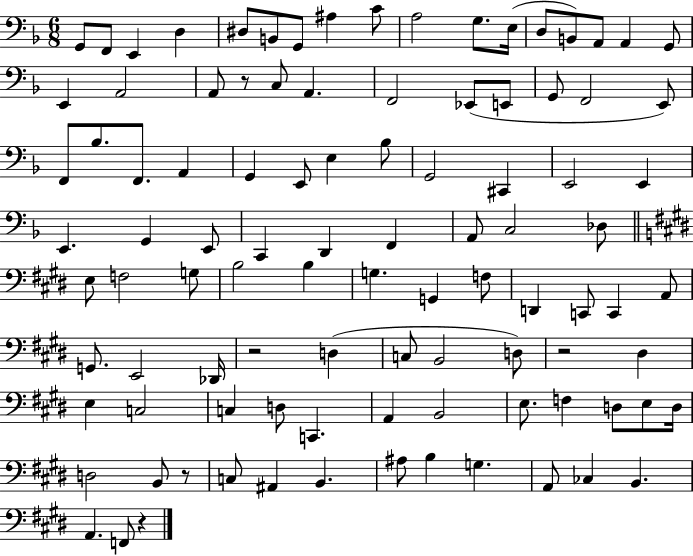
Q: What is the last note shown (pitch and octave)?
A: F2